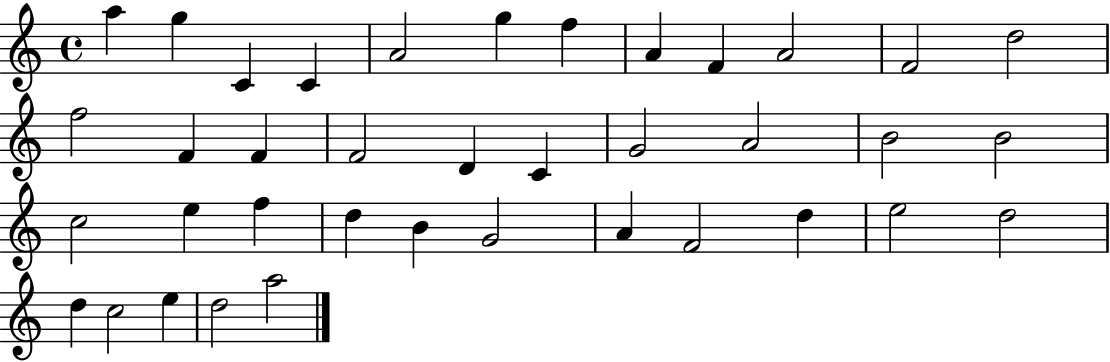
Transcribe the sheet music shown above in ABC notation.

X:1
T:
M:C
L:1/8
K:C
a2 g2 C2 C2 | A4 g2 f2 | A2 F2 A4 | F4 d4 |
f4 F2 F2 | F4 D2 C2 | G4 A4 | B4 B4 |
c4 e2 f2 | d2 B2 G4 | A2 F4 d2 | e4 d4 |
d2 c4 e2 | d4 a4 |]